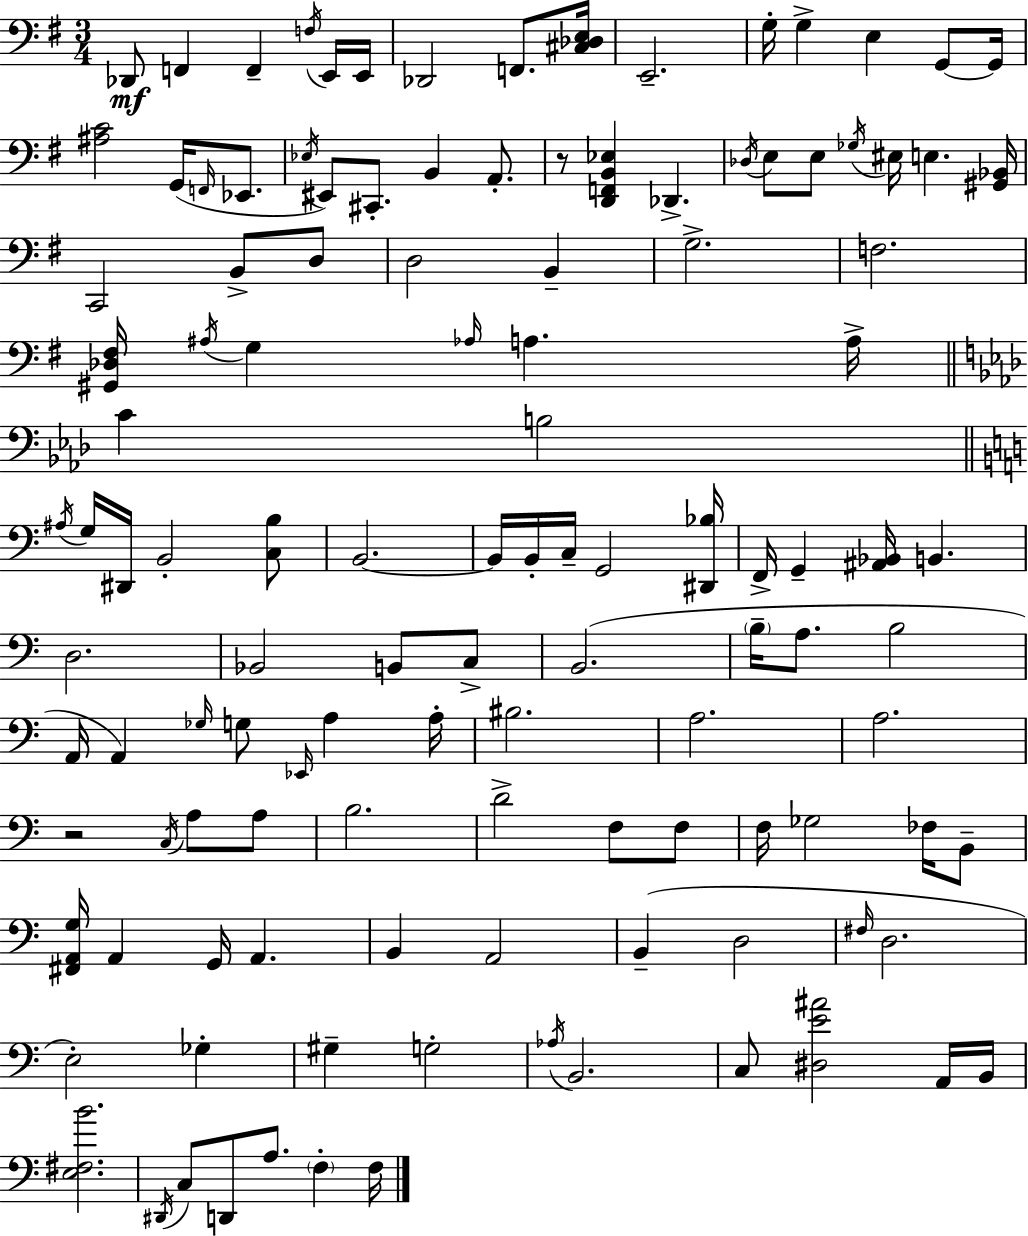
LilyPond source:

{
  \clef bass
  \numericTimeSignature
  \time 3/4
  \key g \major
  des,8\mf f,4 f,4-- \acciaccatura { f16 } e,16 e,16 | des,2 f,8. <cis des e>16 | e,2.-- | g16-. g4-> e4 g,8~ g,16 | \break <ais c'>2 g,16( \grace { f,16 } ees,8. | \acciaccatura { ees16 } eis,8) cis,8.-. b,4 a,8.-. | r8 <d, f, b, ees>4 des,4.-> | \acciaccatura { des16 } e8 e8 \acciaccatura { ges16 } eis16 e4. <gis, bes,>16 | \break c,2 b,8-> d8 | d2 b,4-- | g2.-> | f2. | \break <gis, des fis>16 \acciaccatura { ais16 } g4 \grace { aes16 } a4. a16-> | \bar "||" \break \key aes \major c'4 b2 | \bar "||" \break \key a \minor \acciaccatura { ais16 } g16 dis,16 b,2-. <c b>8 | b,2.~ | b,16 b,16-. c16-- g,2 <dis, bes>16 | f,16-> g,4-- <ais, bes,>16 b,4. | \break d2. | bes,2 b,8 c8-> | b,2.( | \parenthesize b16-- a8. b2 | \break a,16 a,4) \grace { ges16 } g8 \grace { ees,16 } a4 a16-. | bis2. | a2. | a2. | \break r2 \acciaccatura { c16 } a8 a8 | b2. | d'2-> f8 f8 | f16 ges2 fes16 b,8-- | \break <fis, a, g>16 a,4 g,16 a,4. | b,4 a,2 | b,4--( d2 | \grace { fis16 } d2. | \break e2-.) ges4-. | gis4-- g2-. | \acciaccatura { aes16 } b,2. | c8 <dis e' ais'>2 a,16 b,16 | \break <e fis b'>2. | \acciaccatura { dis,16 } c8 d,8 a8. \parenthesize f4-. f16 | \bar "|."
}